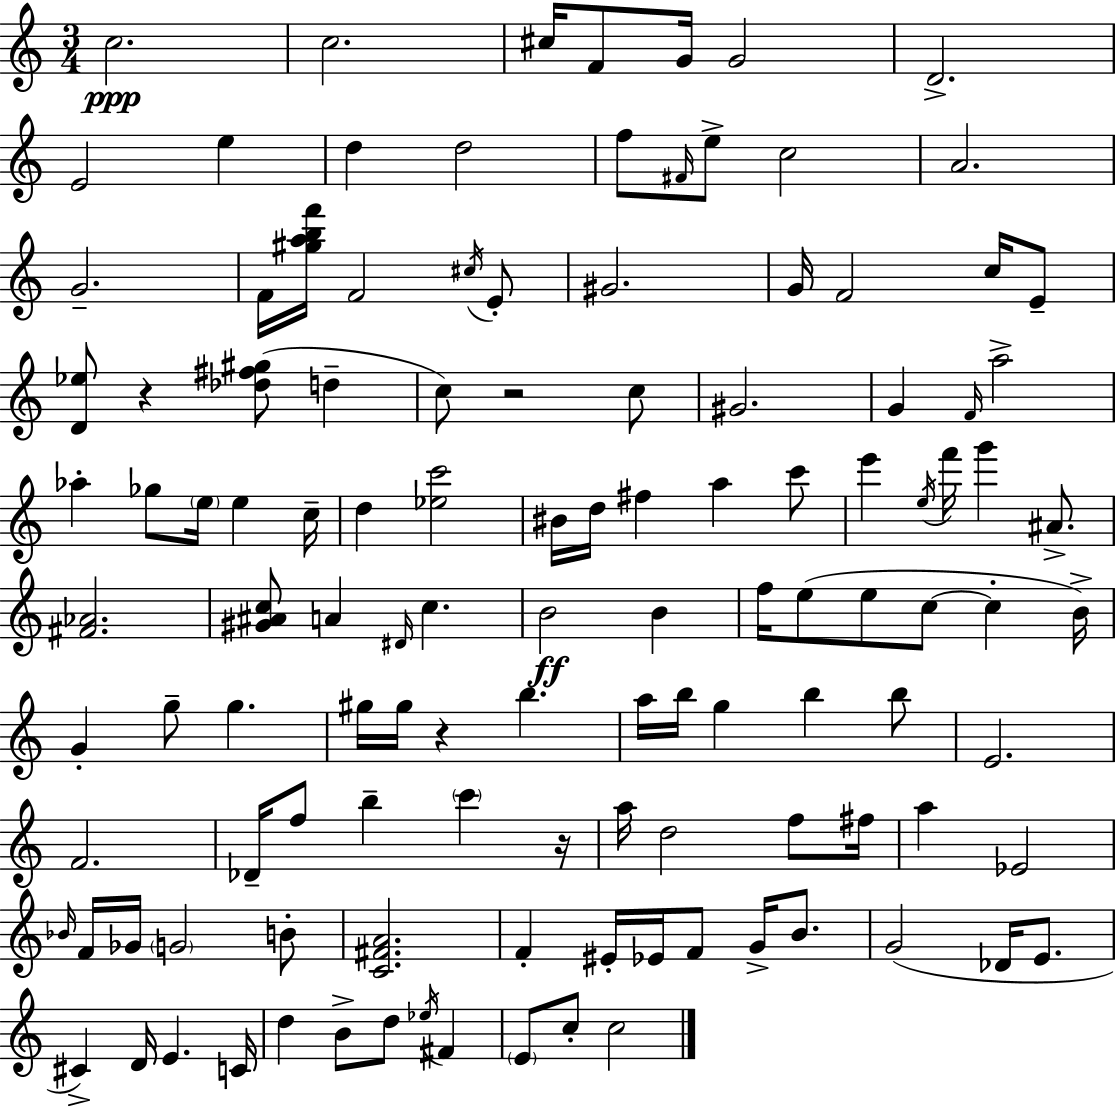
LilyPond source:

{
  \clef treble
  \numericTimeSignature
  \time 3/4
  \key a \minor
  c''2.\ppp | c''2. | cis''16 f'8 g'16 g'2 | d'2.-> | \break e'2 e''4 | d''4 d''2 | f''8 \grace { fis'16 } e''8-> c''2 | a'2. | \break g'2.-- | f'16 <gis'' a'' b'' f'''>16 f'2 \acciaccatura { cis''16 } e'8-. | gis'2. | g'16 f'2 c''16 e'8-- | \break <d' ees''>8 r4 <des'' fis'' gis''>8( d''4-- | c''8) r2 c''8 | gis'2. | g'4 \grace { f'16 } a''2-> | \break aes''4-. ges''8 \parenthesize e''16 e''4 c''16-- | d''4 <ees'' c'''>2 | bis'16 d''16 fis''4 a''4 c'''8 | e'''4 \acciaccatura { e''16 } f'''16 g'''4 ais'8.-> | \break <fis' aes'>2. | <gis' ais' c''>8 a'4 \grace { dis'16 } c''4. | b'2\ff b'4 | f''16 e''8( e''8 c''8~ c''4-. b'16->) | \break g'4-. g''8-- g''4. | gis''16 gis''16 r4 b''4. | a''16 b''16 g''4 b''4 b''8 | e'2. | \break f'2. | des'16-- f''8 b''4-- \parenthesize c'''4 r16 | a''16 d''2 f''8 fis''16 | a''4 ees'2 | \break \grace { bes'16 } f'16 ges'16 \parenthesize g'2 b'8-. | <c' fis' a'>2. | f'4-. eis'16-. ees'16 f'8 g'16-> b'8. | g'2( des'16 e'8. | \break cis'4->) d'16 e'4. c'16 | d''4 b'8-> d''8 \acciaccatura { ees''16 } fis'4 | \parenthesize e'8 c''8-. c''2 | \bar "|."
}